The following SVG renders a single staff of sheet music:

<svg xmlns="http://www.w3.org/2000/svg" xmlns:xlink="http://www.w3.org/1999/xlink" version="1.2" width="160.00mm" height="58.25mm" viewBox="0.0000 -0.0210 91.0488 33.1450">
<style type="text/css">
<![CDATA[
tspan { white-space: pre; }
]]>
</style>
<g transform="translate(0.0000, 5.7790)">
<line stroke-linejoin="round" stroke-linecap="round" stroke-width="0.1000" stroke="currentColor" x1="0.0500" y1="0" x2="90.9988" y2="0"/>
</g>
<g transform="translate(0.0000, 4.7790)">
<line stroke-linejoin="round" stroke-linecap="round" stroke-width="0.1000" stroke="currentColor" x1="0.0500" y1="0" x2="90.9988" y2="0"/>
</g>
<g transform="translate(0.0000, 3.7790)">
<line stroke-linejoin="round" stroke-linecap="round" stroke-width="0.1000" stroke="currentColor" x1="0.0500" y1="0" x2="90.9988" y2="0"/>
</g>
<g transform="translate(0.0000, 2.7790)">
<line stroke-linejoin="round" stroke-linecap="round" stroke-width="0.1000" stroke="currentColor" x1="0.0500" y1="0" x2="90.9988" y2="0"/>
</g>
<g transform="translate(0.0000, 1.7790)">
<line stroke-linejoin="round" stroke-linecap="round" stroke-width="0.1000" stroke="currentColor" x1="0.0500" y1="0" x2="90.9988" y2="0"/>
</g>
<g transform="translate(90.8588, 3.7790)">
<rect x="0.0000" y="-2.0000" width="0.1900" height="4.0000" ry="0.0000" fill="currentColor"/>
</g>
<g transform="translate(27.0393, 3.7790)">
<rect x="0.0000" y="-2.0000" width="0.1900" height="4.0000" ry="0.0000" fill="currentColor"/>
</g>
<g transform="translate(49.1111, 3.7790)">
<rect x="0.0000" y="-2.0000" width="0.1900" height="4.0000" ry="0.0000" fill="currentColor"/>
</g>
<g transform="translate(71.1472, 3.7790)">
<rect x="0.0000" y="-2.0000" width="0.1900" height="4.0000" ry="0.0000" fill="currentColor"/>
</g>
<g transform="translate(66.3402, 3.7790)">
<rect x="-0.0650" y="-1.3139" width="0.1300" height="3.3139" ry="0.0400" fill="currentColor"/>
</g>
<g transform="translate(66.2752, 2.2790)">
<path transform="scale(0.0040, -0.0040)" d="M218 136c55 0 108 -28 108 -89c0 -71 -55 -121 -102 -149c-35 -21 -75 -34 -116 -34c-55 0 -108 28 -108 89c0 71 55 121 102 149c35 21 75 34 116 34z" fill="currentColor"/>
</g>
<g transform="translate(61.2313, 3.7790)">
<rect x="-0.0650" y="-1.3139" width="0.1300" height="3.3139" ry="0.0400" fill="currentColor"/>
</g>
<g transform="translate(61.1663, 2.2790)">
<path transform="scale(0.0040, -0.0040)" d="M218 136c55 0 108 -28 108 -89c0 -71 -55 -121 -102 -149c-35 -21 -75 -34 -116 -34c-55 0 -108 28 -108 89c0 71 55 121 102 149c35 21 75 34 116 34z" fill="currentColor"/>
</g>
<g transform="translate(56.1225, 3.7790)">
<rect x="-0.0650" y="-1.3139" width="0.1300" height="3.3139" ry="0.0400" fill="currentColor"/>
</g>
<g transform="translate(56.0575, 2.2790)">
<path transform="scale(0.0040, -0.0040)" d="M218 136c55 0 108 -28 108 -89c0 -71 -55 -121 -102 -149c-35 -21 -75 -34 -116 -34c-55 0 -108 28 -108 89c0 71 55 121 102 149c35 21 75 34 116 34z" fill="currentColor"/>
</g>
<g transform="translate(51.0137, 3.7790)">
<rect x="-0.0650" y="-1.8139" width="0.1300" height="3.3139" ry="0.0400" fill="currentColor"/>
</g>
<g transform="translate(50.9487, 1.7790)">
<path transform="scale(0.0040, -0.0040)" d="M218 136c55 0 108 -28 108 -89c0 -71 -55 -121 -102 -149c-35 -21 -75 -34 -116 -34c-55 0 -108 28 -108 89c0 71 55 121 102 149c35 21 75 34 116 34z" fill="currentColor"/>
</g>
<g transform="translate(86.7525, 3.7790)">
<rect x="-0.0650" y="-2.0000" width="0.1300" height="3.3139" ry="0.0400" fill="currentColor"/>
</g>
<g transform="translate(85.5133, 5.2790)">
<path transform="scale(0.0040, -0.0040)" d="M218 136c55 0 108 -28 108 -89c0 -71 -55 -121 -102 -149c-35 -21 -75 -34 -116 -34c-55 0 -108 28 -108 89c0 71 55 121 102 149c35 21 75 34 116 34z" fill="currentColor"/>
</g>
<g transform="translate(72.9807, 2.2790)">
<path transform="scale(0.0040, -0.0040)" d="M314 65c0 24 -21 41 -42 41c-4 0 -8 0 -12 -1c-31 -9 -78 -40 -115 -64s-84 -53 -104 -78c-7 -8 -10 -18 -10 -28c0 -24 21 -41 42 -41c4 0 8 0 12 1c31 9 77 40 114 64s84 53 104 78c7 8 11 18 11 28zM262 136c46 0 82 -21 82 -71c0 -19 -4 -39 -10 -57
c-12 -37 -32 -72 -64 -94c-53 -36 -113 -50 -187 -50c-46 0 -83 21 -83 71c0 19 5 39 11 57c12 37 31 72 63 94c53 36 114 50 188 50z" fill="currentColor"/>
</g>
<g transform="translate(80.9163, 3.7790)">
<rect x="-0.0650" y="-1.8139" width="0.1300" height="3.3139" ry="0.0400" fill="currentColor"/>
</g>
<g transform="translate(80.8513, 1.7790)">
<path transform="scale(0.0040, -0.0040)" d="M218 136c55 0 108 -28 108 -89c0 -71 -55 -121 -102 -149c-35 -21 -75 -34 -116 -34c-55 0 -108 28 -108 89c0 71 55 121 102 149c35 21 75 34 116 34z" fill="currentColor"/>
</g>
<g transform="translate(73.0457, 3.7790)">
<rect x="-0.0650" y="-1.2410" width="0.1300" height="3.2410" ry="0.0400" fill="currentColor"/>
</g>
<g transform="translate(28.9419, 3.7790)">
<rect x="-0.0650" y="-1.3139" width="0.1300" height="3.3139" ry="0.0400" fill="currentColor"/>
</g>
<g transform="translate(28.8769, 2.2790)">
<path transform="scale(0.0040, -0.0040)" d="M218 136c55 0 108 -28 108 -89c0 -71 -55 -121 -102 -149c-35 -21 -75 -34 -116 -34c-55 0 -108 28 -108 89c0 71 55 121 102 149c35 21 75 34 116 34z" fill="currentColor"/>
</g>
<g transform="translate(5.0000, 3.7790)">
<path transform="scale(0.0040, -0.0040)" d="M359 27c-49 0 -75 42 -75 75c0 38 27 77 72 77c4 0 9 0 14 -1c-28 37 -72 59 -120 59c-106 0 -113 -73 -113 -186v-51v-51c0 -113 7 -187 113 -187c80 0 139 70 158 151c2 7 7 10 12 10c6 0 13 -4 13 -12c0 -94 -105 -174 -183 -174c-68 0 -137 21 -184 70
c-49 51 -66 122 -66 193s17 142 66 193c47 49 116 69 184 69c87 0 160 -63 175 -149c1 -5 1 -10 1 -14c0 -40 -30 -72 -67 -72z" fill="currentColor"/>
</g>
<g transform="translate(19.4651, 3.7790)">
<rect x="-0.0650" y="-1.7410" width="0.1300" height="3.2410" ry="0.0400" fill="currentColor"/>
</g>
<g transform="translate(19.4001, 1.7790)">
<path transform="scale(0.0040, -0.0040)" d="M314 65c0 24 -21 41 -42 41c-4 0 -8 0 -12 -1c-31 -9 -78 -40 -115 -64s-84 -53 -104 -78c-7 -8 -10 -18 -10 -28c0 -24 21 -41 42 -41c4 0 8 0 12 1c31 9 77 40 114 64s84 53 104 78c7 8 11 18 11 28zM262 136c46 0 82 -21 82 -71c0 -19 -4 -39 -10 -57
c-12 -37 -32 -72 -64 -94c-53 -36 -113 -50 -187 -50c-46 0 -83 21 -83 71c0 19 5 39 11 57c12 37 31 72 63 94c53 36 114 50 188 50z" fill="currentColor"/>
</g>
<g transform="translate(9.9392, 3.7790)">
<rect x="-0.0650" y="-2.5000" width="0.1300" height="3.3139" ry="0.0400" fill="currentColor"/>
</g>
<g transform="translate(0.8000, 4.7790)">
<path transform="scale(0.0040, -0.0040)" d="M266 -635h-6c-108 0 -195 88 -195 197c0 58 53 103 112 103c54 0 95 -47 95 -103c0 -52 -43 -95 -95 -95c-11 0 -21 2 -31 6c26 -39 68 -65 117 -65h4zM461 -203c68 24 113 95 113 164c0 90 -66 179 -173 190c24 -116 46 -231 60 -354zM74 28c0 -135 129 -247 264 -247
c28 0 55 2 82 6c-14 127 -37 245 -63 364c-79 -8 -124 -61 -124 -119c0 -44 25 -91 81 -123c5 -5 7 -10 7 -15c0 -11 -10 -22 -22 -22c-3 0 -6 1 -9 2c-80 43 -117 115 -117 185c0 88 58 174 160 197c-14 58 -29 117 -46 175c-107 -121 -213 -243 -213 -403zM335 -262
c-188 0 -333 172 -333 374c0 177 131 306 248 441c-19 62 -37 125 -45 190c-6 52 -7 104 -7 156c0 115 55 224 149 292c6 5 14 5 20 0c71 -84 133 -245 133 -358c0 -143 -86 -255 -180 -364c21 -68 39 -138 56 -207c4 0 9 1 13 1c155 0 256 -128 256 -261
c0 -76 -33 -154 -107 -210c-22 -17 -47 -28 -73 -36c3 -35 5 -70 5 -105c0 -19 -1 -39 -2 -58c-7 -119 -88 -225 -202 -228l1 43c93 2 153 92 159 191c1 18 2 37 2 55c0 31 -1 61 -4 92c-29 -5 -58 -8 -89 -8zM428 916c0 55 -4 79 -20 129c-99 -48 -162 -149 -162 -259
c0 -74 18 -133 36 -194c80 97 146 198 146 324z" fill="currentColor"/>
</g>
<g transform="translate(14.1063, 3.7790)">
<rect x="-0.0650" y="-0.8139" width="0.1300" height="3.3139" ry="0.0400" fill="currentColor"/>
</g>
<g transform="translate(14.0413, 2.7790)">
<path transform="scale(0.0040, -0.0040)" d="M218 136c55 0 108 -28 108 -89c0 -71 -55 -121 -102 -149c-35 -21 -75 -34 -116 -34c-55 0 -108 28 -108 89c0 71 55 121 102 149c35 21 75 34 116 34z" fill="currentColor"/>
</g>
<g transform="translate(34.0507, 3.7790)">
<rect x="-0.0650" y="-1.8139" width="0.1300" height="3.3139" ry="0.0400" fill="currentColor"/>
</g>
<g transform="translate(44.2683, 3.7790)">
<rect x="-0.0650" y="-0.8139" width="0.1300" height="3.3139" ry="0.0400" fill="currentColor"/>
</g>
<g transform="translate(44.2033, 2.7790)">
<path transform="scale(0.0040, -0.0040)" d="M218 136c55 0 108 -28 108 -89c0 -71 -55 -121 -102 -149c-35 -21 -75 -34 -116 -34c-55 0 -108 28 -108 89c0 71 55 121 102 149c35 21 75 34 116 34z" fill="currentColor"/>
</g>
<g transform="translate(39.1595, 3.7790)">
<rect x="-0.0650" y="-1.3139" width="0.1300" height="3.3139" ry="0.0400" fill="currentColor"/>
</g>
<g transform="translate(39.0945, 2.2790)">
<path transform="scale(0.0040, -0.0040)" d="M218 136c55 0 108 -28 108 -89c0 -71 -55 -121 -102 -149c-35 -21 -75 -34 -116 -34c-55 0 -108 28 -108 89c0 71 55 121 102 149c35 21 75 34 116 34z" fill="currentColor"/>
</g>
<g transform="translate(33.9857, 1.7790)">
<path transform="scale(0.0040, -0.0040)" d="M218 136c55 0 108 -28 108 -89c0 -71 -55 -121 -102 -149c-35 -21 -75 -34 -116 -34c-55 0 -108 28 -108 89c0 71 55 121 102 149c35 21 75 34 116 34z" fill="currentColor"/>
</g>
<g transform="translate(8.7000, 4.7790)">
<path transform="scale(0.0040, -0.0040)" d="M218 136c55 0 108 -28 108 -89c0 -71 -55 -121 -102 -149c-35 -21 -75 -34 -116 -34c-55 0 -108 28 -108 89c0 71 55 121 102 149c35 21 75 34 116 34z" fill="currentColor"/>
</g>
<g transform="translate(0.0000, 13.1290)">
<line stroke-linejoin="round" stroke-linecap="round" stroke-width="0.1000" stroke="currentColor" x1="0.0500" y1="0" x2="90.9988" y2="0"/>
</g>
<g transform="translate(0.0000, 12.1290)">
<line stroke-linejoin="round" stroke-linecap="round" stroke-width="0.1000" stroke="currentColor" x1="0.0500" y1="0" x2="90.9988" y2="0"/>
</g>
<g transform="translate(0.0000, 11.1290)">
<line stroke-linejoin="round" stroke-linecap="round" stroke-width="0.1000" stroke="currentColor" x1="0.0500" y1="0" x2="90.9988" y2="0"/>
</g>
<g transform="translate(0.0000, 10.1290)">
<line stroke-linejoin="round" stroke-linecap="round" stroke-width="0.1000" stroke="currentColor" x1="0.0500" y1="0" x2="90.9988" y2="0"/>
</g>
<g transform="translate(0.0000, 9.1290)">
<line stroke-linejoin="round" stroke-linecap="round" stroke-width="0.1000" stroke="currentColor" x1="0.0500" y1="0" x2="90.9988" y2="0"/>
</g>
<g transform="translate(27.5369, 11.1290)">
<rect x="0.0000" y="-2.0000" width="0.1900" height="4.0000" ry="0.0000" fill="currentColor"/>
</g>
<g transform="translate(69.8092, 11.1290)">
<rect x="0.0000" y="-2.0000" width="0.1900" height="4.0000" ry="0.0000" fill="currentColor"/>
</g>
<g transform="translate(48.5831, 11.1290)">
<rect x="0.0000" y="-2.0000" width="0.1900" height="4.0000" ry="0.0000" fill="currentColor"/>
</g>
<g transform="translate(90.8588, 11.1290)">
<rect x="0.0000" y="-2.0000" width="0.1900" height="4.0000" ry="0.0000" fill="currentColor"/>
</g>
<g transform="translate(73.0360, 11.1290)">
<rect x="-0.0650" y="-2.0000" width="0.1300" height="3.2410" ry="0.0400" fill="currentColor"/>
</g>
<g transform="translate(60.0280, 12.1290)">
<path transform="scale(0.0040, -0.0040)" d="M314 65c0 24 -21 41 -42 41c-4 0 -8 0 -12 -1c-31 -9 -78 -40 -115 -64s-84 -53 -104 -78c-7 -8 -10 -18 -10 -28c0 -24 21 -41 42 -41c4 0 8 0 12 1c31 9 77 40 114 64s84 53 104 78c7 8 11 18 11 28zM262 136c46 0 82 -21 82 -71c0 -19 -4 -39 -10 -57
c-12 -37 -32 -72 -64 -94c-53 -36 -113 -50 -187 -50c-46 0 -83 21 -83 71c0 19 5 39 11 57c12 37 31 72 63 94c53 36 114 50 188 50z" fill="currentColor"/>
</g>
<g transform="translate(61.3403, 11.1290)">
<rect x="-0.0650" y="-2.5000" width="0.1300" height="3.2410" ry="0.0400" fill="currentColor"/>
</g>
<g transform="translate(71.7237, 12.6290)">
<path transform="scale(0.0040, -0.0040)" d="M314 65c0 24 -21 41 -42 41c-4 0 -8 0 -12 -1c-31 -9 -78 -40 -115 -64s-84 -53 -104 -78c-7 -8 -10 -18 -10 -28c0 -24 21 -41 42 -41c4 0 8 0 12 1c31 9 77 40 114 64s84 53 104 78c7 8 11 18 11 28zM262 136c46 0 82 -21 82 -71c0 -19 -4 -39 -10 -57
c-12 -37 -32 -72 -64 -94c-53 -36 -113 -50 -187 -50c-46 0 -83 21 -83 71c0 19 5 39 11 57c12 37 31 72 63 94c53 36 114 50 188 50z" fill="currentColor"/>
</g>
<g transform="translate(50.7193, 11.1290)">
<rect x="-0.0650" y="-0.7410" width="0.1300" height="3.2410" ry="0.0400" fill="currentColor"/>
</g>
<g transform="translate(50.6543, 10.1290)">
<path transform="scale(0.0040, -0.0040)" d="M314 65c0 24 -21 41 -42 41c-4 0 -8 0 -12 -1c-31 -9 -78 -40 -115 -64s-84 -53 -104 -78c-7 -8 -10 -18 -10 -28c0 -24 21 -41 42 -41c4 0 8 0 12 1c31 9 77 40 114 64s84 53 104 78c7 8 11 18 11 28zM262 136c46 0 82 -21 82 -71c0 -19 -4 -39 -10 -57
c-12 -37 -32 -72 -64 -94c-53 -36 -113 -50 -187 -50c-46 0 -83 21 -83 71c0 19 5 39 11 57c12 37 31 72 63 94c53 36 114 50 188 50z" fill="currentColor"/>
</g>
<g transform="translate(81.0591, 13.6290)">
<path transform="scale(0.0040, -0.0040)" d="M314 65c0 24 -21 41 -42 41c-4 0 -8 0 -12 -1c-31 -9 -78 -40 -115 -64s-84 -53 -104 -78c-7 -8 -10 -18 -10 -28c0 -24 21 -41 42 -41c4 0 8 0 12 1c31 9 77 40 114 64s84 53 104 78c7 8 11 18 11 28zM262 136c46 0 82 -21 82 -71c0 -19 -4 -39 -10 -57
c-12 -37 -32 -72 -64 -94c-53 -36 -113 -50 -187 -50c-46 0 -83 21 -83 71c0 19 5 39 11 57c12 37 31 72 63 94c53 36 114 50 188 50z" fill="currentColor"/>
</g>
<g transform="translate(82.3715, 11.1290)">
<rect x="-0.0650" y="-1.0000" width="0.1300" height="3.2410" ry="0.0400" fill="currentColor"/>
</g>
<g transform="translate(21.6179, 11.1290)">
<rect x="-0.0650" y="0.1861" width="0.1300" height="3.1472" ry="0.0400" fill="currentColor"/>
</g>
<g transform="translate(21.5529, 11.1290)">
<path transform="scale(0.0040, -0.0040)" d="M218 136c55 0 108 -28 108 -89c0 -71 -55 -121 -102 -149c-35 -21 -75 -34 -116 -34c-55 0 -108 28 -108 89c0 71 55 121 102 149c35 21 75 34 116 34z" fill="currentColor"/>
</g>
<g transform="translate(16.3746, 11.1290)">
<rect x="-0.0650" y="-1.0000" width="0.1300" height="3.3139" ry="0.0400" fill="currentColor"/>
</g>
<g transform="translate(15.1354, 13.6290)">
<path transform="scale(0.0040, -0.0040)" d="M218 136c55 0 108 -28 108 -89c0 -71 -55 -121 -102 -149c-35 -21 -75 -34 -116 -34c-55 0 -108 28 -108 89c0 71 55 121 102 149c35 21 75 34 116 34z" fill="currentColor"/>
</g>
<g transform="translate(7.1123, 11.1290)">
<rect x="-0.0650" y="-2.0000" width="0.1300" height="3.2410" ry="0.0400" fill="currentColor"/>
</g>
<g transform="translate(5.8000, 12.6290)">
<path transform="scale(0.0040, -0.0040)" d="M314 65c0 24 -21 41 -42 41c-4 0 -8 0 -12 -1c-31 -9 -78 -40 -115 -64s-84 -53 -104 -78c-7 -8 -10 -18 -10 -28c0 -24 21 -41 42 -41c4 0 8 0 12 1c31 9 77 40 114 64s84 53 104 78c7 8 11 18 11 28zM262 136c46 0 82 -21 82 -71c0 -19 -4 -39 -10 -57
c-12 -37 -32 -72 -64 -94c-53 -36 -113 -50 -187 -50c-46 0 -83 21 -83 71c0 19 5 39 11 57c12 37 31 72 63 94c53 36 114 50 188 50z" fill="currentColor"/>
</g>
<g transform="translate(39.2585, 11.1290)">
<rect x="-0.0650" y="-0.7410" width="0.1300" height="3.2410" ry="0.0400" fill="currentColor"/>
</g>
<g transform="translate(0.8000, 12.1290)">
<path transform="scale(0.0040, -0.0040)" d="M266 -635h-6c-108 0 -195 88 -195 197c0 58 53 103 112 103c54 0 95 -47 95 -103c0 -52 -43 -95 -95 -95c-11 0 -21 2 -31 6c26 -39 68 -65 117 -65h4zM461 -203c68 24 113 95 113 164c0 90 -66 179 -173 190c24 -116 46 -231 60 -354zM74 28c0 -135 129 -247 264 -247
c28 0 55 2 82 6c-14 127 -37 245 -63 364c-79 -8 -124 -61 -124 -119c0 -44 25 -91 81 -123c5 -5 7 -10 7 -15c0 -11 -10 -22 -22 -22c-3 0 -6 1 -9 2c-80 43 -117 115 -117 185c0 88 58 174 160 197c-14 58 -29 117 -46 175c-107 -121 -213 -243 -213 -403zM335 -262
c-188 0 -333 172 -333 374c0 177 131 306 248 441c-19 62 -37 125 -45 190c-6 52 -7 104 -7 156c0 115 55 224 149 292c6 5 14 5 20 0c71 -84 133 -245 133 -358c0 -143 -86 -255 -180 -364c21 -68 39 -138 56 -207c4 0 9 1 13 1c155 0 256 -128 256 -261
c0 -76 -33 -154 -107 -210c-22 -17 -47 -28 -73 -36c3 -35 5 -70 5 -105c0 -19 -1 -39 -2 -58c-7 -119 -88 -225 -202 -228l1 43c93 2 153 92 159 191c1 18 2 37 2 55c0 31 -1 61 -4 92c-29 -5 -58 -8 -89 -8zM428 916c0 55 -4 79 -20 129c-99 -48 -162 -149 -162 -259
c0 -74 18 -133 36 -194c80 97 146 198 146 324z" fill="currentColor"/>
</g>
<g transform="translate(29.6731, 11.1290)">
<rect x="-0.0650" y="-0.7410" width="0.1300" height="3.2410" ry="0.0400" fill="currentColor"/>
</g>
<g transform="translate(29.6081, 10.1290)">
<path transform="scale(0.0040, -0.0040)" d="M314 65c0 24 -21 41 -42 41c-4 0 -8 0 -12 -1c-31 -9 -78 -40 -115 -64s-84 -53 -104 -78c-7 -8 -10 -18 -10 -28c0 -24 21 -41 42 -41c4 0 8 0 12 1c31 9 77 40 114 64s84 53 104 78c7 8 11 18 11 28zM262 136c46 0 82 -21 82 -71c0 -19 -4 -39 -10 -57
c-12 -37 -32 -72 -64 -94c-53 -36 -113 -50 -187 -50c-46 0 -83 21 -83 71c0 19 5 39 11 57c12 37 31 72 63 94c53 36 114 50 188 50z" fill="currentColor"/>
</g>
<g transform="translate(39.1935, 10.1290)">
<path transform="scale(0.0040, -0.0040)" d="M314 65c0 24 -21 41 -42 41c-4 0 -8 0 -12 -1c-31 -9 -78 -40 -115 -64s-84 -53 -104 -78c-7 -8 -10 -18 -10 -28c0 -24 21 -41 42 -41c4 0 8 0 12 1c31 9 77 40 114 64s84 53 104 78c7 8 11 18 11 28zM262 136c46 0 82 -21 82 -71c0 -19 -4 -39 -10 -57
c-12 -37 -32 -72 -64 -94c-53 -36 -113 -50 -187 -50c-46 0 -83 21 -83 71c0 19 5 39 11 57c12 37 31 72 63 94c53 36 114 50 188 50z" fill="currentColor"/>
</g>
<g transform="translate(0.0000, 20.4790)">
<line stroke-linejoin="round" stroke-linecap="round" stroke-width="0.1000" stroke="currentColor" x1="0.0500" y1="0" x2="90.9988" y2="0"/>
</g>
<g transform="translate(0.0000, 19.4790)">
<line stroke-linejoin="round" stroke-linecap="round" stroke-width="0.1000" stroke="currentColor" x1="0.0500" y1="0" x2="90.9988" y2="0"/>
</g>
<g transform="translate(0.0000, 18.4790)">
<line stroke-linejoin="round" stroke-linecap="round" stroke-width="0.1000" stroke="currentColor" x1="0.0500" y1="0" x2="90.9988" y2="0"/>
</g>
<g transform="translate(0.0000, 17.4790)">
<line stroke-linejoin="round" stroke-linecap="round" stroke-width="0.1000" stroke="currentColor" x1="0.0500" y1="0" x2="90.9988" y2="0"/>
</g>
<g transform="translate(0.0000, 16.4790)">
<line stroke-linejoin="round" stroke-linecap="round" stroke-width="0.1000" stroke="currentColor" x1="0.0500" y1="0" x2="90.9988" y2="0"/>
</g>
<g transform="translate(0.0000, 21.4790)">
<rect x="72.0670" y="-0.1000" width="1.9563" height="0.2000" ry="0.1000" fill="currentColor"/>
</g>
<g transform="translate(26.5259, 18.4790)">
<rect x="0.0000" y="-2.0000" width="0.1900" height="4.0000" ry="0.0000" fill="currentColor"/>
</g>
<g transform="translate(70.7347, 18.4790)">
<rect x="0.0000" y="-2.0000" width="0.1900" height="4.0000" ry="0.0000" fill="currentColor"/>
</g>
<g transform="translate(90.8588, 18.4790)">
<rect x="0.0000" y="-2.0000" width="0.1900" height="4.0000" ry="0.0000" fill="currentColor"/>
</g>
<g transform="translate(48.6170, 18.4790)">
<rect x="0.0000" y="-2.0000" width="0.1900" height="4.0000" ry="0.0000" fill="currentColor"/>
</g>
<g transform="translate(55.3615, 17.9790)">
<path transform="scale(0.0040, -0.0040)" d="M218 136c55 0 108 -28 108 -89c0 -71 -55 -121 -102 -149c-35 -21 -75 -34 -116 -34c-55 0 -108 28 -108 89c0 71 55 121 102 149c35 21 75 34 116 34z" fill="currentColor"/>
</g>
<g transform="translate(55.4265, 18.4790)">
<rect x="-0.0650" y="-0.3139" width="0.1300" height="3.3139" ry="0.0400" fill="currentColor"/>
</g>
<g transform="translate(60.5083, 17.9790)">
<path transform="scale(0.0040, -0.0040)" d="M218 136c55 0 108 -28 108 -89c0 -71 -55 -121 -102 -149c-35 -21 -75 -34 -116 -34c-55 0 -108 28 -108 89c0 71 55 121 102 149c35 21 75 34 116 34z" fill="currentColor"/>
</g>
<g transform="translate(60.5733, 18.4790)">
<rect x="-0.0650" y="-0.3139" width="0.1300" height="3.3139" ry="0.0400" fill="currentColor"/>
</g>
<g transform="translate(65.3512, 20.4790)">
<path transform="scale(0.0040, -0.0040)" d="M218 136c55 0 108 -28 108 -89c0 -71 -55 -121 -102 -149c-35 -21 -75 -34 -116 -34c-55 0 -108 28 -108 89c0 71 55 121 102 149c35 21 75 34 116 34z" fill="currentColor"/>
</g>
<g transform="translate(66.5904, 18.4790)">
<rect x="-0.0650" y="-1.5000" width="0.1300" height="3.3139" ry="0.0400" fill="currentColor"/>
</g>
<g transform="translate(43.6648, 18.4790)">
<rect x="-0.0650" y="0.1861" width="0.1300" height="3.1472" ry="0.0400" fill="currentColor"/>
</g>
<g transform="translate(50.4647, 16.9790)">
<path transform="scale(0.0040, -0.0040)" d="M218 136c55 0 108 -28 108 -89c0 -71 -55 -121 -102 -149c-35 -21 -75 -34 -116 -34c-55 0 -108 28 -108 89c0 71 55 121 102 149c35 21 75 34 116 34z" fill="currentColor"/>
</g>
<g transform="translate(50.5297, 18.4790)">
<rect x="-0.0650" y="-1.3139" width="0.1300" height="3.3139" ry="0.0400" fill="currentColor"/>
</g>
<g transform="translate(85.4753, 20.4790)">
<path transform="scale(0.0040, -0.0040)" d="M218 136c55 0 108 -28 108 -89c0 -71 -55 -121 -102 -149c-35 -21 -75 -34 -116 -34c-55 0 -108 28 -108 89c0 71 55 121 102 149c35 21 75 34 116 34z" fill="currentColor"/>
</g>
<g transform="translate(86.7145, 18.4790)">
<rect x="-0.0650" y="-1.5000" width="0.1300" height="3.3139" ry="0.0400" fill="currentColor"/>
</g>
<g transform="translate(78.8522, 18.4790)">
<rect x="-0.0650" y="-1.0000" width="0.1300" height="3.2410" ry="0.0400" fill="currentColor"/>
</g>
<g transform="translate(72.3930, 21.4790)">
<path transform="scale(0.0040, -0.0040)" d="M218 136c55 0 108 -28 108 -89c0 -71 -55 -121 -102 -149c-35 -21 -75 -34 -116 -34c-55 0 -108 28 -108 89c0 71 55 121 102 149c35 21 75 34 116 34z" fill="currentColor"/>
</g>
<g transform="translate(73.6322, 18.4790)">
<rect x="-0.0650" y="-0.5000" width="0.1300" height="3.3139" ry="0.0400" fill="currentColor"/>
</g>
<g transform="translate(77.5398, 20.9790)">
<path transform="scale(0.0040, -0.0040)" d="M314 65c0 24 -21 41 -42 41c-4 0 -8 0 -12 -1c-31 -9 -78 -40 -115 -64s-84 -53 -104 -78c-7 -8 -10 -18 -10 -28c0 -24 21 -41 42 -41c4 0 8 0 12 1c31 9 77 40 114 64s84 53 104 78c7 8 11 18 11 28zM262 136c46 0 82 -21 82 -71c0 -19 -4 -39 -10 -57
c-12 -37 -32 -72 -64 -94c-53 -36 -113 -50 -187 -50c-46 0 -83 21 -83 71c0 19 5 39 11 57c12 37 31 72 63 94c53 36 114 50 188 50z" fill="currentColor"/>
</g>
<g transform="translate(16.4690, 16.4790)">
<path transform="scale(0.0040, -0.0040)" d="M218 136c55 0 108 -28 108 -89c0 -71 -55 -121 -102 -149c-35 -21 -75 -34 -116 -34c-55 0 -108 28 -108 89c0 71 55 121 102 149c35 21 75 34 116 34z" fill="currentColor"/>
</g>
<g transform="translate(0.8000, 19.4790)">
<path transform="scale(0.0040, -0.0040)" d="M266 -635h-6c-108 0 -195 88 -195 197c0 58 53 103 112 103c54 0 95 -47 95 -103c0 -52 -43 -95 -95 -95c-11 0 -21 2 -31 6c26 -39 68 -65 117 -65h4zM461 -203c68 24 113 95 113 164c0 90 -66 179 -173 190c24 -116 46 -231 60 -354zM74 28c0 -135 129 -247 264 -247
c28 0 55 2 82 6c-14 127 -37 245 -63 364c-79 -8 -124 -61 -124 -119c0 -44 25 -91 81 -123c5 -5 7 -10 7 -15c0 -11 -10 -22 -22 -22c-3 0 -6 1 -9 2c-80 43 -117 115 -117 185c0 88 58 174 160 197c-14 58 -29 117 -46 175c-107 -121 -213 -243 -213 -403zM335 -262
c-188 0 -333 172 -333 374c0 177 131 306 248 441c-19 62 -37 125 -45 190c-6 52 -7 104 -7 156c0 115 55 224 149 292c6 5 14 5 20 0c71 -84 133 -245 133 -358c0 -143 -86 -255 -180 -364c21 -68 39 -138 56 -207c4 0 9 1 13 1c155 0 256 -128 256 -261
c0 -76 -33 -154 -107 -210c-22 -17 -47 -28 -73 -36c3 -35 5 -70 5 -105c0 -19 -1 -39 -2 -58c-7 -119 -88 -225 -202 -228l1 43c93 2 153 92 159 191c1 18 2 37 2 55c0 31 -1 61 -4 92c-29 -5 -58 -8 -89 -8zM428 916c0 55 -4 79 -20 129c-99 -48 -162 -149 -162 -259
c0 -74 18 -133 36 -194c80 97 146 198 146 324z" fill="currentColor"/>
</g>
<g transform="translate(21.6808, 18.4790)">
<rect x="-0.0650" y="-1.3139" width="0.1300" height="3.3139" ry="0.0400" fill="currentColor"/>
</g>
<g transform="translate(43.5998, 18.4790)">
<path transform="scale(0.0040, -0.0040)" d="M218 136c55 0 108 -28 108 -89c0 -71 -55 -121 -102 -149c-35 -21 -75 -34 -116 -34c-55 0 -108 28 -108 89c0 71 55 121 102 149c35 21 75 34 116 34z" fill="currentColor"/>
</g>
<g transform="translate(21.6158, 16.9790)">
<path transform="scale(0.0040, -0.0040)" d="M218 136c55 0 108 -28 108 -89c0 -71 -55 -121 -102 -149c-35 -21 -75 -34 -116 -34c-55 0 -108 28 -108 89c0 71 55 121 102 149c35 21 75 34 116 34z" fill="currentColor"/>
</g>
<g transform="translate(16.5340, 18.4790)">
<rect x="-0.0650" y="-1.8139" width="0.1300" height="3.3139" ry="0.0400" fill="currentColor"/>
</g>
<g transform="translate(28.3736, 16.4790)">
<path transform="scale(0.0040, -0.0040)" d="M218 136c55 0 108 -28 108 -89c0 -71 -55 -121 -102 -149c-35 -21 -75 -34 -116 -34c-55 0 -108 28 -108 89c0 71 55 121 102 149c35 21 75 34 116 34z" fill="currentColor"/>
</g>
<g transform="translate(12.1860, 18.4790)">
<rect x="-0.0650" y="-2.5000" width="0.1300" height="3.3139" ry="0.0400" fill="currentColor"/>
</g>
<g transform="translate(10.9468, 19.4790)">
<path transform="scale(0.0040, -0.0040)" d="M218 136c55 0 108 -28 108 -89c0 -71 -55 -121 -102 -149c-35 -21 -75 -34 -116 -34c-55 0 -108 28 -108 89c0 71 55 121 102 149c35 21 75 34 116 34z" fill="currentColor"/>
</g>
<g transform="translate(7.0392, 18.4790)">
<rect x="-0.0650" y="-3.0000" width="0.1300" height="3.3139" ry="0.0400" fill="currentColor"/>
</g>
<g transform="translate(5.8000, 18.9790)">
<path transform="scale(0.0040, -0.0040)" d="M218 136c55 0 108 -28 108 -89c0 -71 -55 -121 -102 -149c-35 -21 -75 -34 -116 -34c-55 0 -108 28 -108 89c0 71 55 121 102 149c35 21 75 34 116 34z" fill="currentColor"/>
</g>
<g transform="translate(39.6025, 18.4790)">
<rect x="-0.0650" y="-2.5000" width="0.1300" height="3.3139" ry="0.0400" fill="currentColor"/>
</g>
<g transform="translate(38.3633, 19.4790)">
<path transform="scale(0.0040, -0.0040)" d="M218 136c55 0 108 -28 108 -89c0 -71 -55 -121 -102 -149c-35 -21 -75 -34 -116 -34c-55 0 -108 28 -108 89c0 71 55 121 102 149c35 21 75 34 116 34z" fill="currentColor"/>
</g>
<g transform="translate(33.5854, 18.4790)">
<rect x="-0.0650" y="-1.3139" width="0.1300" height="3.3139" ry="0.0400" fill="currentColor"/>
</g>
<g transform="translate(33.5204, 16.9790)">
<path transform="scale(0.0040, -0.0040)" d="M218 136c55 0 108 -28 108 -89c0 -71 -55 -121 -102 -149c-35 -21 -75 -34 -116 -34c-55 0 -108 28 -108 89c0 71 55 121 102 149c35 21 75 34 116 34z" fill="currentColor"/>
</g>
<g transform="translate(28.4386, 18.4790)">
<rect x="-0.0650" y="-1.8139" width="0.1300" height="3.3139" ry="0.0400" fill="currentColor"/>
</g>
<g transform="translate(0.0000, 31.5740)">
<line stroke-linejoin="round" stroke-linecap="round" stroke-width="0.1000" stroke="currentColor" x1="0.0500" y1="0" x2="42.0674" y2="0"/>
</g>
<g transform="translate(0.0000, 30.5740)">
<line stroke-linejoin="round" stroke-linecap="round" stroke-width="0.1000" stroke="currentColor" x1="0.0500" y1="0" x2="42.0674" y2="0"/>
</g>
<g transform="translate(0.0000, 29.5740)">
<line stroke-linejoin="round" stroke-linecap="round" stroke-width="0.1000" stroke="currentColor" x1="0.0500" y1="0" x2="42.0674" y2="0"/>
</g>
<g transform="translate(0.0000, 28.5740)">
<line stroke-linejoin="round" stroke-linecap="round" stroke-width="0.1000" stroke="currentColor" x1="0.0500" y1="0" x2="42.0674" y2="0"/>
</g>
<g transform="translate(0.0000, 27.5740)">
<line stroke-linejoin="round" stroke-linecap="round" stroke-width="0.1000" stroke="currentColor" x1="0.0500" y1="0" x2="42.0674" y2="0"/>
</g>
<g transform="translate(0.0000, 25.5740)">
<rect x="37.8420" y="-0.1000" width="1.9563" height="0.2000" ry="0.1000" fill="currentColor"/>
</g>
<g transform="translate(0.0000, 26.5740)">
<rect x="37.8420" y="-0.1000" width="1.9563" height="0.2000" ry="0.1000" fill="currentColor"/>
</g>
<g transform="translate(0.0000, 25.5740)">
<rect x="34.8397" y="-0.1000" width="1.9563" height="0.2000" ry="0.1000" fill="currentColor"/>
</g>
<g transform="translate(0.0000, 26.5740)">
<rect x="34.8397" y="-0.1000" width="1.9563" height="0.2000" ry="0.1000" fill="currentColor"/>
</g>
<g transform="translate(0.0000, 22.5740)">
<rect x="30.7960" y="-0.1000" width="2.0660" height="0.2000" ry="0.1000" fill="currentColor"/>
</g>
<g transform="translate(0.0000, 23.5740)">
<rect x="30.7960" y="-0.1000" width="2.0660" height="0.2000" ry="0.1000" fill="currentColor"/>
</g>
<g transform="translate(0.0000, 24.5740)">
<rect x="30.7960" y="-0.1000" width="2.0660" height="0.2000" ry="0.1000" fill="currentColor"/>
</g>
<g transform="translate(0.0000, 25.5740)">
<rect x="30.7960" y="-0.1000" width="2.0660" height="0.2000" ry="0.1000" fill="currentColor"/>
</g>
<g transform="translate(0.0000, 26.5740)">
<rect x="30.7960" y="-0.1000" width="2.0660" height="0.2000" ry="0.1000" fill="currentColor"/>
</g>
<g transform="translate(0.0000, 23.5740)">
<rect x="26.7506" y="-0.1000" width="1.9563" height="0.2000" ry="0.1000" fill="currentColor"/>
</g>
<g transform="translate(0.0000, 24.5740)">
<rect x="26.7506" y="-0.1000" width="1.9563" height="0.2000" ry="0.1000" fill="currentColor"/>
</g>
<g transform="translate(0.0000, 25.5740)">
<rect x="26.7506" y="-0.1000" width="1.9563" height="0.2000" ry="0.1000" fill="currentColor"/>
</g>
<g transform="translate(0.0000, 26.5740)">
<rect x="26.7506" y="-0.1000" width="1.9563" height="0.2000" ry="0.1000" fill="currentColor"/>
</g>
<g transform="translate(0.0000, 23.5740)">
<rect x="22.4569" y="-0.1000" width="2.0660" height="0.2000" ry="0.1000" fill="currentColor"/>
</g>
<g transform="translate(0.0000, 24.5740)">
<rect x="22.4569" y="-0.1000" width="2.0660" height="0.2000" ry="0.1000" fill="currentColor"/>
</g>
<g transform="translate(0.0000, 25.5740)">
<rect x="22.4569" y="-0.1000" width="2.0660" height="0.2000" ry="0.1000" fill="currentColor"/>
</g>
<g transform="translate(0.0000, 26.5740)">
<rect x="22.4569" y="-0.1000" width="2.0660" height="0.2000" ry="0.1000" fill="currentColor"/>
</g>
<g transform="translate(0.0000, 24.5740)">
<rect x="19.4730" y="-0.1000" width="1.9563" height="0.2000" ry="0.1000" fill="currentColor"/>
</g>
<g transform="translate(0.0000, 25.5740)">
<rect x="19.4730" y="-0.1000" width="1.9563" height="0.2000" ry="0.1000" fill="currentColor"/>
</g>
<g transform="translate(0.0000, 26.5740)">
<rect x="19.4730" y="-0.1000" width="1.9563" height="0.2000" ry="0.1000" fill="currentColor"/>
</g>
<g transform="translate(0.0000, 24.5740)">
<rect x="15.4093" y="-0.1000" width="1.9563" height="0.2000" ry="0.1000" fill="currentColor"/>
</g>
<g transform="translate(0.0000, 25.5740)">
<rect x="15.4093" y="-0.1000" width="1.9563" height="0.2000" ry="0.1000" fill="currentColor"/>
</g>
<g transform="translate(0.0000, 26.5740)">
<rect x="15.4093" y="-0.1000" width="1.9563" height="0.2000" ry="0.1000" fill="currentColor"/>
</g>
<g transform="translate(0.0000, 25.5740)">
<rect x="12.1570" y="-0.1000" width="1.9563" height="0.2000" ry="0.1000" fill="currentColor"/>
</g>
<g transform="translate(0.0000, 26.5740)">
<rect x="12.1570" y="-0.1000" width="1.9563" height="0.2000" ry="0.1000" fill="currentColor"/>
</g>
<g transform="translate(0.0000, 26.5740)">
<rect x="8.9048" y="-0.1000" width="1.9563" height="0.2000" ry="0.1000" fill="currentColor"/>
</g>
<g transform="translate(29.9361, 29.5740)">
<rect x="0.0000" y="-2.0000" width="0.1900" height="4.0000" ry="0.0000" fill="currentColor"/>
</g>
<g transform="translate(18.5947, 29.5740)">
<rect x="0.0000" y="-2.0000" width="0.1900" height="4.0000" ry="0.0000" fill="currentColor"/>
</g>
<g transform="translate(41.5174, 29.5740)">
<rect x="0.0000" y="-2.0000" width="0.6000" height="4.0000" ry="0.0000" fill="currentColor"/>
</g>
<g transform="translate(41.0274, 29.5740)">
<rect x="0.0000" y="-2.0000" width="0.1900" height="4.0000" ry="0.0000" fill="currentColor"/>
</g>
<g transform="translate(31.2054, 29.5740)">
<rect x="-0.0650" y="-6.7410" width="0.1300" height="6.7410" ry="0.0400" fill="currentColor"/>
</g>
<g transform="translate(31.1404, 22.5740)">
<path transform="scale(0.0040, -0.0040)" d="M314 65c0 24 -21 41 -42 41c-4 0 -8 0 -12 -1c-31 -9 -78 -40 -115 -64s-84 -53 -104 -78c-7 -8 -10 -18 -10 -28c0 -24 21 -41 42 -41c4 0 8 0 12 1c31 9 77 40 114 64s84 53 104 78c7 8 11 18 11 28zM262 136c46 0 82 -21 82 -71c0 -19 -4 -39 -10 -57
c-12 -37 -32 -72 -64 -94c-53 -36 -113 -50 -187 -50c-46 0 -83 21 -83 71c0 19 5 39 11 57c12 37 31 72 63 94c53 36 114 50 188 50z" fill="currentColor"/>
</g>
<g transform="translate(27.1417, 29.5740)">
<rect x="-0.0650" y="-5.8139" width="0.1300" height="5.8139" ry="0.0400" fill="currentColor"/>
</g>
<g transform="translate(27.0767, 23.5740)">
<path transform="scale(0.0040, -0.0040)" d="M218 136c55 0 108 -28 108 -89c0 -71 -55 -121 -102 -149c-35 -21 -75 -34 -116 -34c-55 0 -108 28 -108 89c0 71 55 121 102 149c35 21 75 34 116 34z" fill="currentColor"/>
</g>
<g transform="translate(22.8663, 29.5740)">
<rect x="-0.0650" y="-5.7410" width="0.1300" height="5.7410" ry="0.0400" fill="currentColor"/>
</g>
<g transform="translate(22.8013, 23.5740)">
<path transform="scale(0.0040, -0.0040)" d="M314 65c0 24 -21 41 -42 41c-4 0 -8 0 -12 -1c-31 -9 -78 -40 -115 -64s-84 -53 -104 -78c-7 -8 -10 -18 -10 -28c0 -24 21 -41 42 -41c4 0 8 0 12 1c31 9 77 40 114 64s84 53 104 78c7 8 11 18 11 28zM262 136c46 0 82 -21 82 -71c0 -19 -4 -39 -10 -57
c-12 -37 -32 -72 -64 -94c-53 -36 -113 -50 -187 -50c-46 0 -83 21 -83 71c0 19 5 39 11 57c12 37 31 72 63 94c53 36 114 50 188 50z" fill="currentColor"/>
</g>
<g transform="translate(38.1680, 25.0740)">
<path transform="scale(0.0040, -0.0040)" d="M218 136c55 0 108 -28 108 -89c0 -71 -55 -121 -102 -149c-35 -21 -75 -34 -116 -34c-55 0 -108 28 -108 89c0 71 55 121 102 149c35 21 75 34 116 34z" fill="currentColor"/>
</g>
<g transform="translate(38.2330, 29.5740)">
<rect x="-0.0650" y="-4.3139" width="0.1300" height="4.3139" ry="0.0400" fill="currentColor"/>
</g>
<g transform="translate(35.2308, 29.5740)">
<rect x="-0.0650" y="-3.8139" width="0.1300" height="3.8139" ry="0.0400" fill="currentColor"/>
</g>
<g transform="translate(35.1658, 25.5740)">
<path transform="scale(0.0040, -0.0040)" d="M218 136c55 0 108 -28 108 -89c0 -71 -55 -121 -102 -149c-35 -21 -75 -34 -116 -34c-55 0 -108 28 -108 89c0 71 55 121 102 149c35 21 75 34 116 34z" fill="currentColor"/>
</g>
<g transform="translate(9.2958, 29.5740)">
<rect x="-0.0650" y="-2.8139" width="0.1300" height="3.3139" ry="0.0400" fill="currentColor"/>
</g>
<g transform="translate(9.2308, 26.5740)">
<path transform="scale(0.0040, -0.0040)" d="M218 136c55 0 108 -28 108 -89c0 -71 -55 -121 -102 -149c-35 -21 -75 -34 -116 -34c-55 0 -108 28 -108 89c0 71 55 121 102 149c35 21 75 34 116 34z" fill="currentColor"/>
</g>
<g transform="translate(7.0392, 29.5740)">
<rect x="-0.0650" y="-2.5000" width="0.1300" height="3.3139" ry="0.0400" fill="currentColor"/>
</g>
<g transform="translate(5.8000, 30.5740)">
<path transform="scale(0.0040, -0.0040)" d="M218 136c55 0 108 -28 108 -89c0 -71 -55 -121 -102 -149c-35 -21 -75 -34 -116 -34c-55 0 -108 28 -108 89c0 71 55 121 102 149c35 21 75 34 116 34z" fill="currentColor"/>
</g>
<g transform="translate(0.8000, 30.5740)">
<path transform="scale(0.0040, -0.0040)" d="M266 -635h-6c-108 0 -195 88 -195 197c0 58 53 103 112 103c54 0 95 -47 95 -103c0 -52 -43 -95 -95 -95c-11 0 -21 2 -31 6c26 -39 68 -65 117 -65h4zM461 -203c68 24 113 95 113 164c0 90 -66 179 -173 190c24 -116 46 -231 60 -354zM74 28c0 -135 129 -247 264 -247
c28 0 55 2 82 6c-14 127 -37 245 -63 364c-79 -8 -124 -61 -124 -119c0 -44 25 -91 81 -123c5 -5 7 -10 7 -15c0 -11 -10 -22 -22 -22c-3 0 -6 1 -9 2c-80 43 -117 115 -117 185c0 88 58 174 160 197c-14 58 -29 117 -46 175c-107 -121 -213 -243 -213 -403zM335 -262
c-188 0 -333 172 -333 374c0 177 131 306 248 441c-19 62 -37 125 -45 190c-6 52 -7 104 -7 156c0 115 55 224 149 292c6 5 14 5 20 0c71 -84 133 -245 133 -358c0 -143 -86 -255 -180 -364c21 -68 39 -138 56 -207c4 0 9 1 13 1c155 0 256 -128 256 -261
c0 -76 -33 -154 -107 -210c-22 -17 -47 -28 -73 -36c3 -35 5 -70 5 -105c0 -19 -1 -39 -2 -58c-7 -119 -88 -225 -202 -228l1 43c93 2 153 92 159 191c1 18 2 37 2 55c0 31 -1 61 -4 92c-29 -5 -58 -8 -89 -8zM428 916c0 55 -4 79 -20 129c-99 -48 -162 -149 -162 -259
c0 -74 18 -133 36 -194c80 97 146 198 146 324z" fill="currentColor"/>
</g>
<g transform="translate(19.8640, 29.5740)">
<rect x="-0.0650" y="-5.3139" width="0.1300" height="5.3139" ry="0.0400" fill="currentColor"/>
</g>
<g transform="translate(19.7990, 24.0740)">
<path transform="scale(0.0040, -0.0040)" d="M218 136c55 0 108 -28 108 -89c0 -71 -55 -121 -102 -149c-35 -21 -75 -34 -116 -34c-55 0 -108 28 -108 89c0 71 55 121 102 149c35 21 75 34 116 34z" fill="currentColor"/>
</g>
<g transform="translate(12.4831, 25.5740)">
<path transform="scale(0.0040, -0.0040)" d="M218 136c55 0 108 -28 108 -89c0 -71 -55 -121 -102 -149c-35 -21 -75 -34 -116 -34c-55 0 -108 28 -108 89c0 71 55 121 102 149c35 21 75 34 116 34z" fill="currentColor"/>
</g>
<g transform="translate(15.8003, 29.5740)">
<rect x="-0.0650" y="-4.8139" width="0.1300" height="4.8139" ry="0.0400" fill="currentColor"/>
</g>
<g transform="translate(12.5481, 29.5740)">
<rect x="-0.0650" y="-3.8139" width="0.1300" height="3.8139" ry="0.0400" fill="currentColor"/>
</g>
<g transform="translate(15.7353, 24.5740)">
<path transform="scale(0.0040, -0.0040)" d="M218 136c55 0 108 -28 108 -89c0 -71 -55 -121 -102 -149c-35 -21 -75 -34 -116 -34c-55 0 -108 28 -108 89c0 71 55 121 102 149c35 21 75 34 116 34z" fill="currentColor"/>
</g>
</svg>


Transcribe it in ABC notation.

X:1
T:
M:C
L:1/8
K:C
G2 d2 f4 | e2 f2 e2 d2 | f2 e2 e2 e2 | e4 f2 F2 |
F4 D2 B2 | d4 d4 | d4 G4 | F4 D4 |
A2 G2 f2 e2 | f2 e2 G2 B2 | e2 c2 c2 E2 | C2 D4 E2 |
G2 a2 c'2 e'2 | f'2 g'4 g'2 | b'4 c'2 d'2 |]